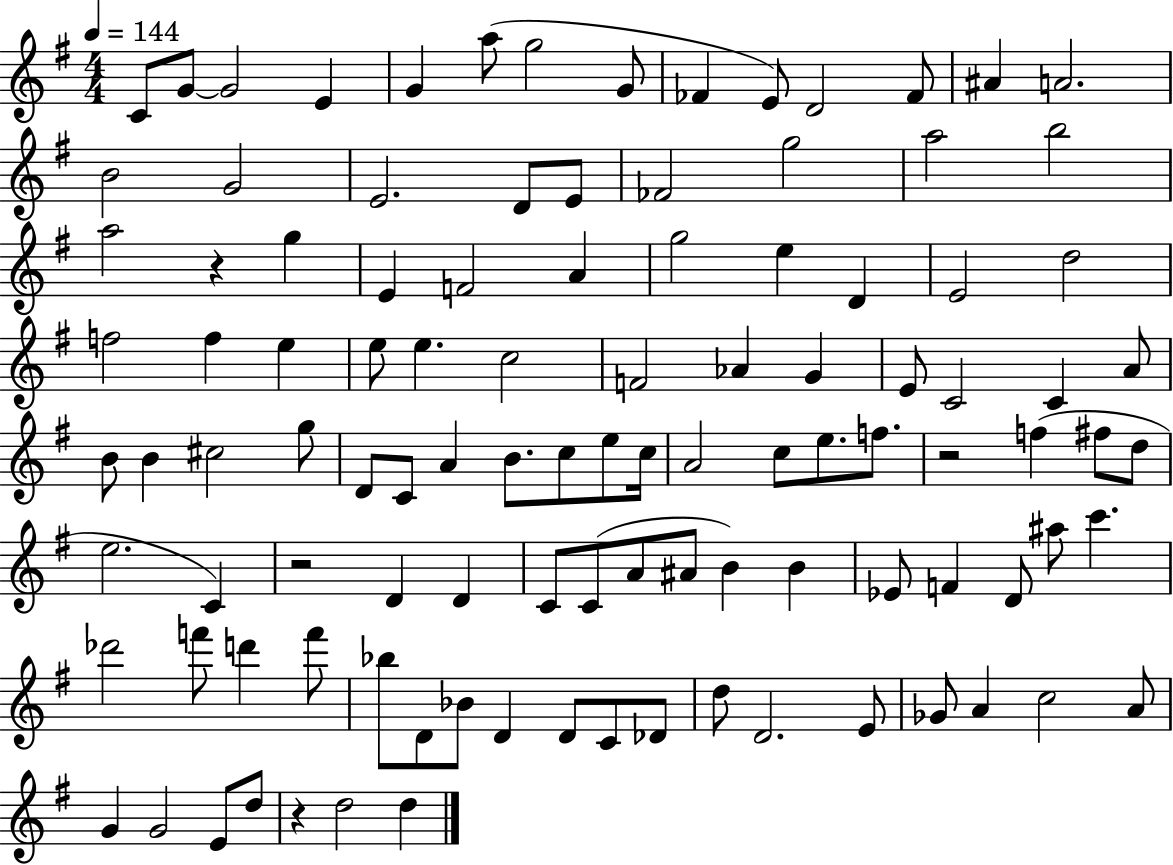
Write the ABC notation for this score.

X:1
T:
M:4/4
L:1/8
Q:1/4=144
K:G
C G- G4 E2 | G2 (a g4 G | _F2 E) D4 _F | ^A2 =A6 |
B4 G4 | E6 D E | _F4 g4 | a4 b4 |
a4 z2 g2 | E2 =F4 A2 | g4 e2 D2 | E4 d4 |
=f4 =f2 e2 | e e3 c4 | =F4 _A2 G2 | E C4 C2 A |
B B2 ^c4 g | D C A2 B3/2 c e c/2 | A4 c e3/2 =f3/2 | z4 (=f2 ^f d |
e6 C2) | z4 D2 D2 | C (C A ^A B2) B2 | _E =F2 D ^a c'3 |
_d'4 =f' =d'2 =f' | _b D _B D2 D C _D | d D6 E | _G A2 c4 A |
G2 G4 E d | z2 d4 d2 |]